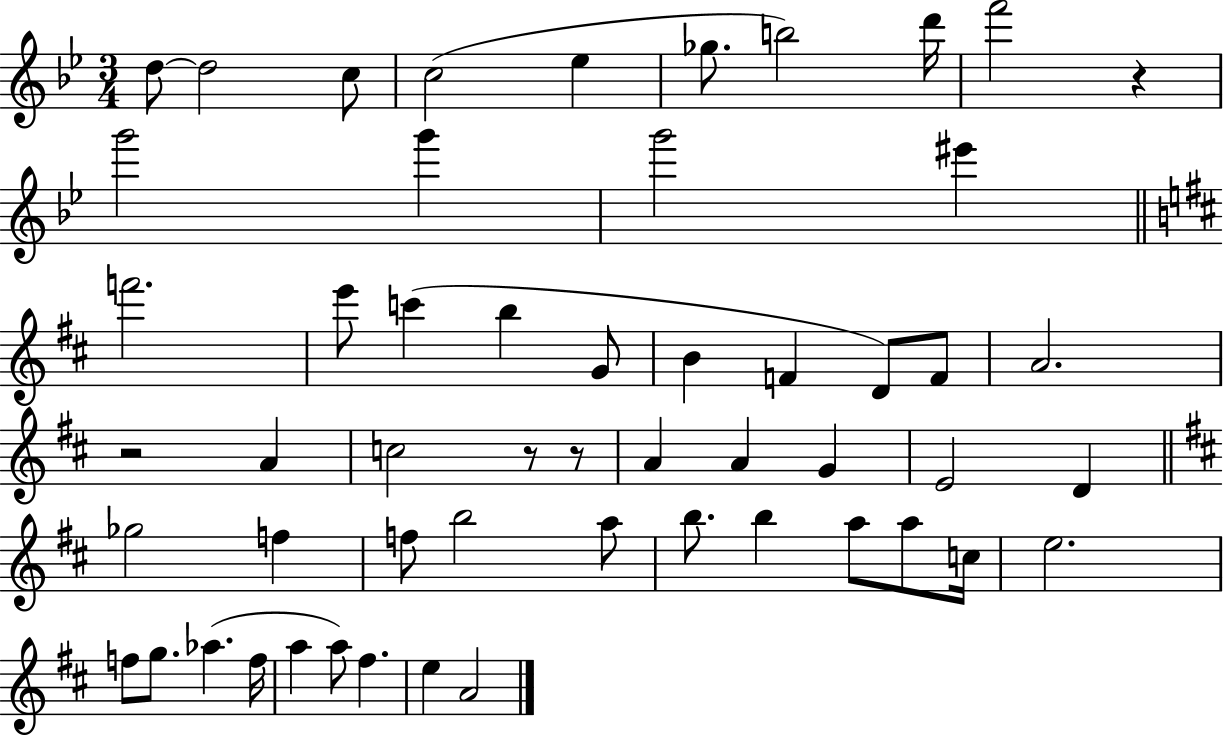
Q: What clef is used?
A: treble